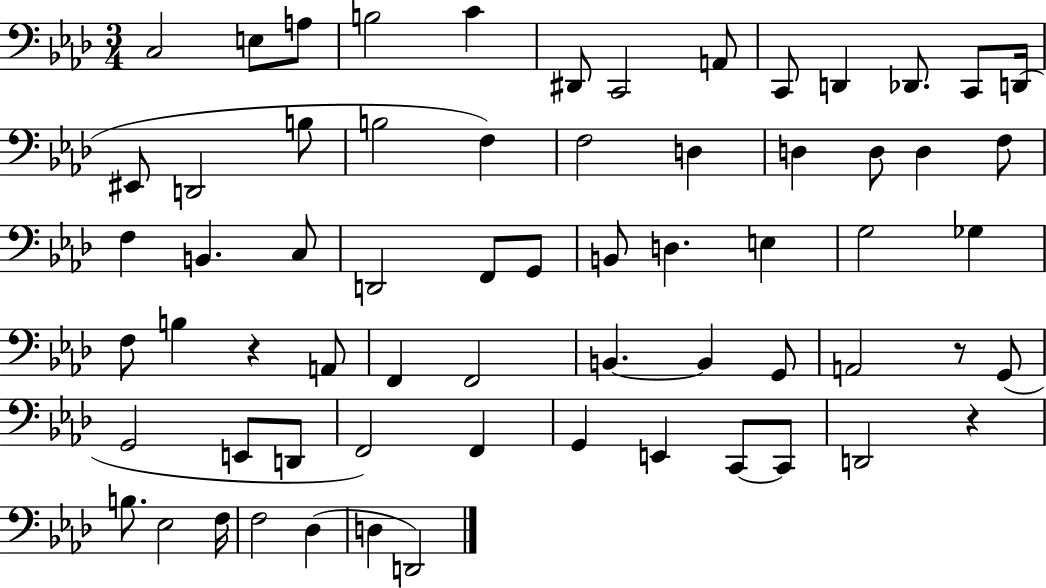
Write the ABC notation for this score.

X:1
T:
M:3/4
L:1/8
K:Ab clef=bass
C,4 =E, =A, | =B,4 C2 | ^D,, C,,4 =A,, | C,, =D,,2 _D,,3/2 C,, (=D,,/2 |
^E,, =D,,4 =B, | =B,4 F,2) | F,4 =D,2 | =D,2 =D, =D,2 F, |
F,2 =B,,3 C, | =D,,4 F,, G,, | =B,, =D,3 =E,2 | G,4 _G,2 |
F, =B,2 z2 =A,, | F,,2 F,,4 | =B,,3- =B,,2 G,, | =A,,4 z (G,, |
G,,4 =E,, =D,, | F,,4) F,,2 | G,,2 =E,,2 C,,- C,, | =D,,4 z2 |
=B,3/2 E,4 F,/2 | F,4 (D,2 | =D,2 =D,,4) |]